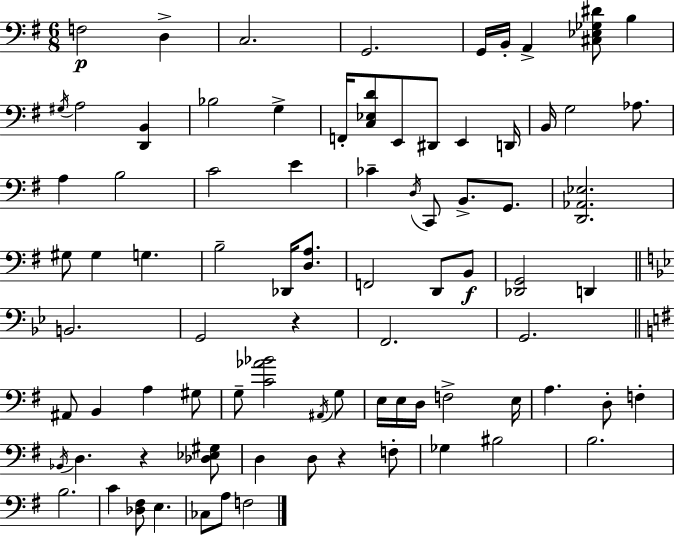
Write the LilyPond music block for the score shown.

{
  \clef bass
  \numericTimeSignature
  \time 6/8
  \key g \major
  f2\p d4-> | c2. | g,2. | g,16 b,16-. a,4-> <cis ees ges dis'>8 b4 | \break \acciaccatura { gis16 } a2 <d, b,>4 | bes2 g4-> | f,16-. <c ees d'>8 e,8 dis,8 e,4 d,16 | b,16 g2 aes8. | \break a4 b2 | c'2 e'4 | ces'4-- \acciaccatura { d16 } c,8 b,8.-> g,8. | <d, aes, ees>2. | \break gis8 gis4 g4. | b2-- des,16 <d a>8. | f,2 d,8 b,8\f | <des, g,>2 d,4 | \break \bar "||" \break \key bes \major b,2. | g,2 r4 | f,2. | g,2. | \break \bar "||" \break \key g \major ais,8 b,4 a4 gis8 | g8-- <c' aes' bes'>2 \acciaccatura { ais,16 } g8 | e16 e16 d16 f2-> e16 | a4. d8-. f4-. | \break \acciaccatura { bes,16 } d4. r4 <des ees gis>8 | d4 d8 r4 f8-. | ges4 bis2 | b2. | \break b2. | c'4 <des fis>8 e4. | ces8 a8 f2 | \bar "|."
}